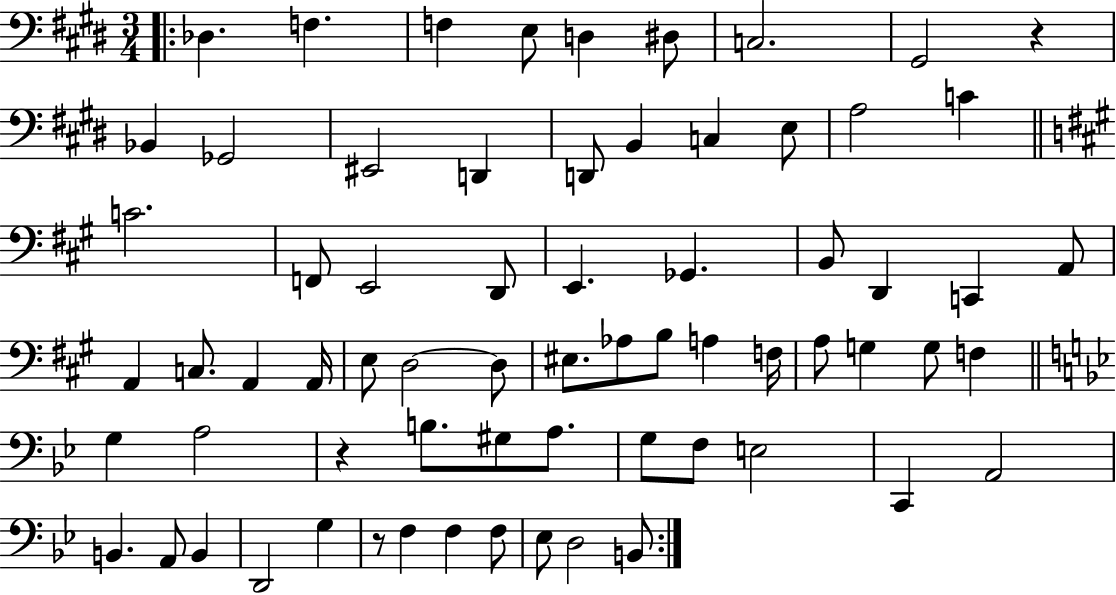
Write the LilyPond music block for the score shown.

{
  \clef bass
  \numericTimeSignature
  \time 3/4
  \key e \major
  \repeat volta 2 { \bar ".|:" des4. f4. | f4 e8 d4 dis8 | c2. | gis,2 r4 | \break bes,4 ges,2 | eis,2 d,4 | d,8 b,4 c4 e8 | a2 c'4 | \break \bar "||" \break \key a \major c'2. | f,8 e,2 d,8 | e,4. ges,4. | b,8 d,4 c,4 a,8 | \break a,4 c8. a,4 a,16 | e8 d2~ d8 | eis8. aes8 b8 a4 f16 | a8 g4 g8 f4 | \break \bar "||" \break \key bes \major g4 a2 | r4 b8. gis8 a8. | g8 f8 e2 | c,4 a,2 | \break b,4. a,8 b,4 | d,2 g4 | r8 f4 f4 f8 | ees8 d2 b,8 | \break }
}